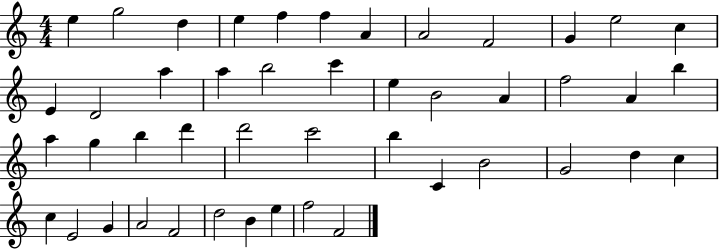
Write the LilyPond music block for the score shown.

{
  \clef treble
  \numericTimeSignature
  \time 4/4
  \key c \major
  e''4 g''2 d''4 | e''4 f''4 f''4 a'4 | a'2 f'2 | g'4 e''2 c''4 | \break e'4 d'2 a''4 | a''4 b''2 c'''4 | e''4 b'2 a'4 | f''2 a'4 b''4 | \break a''4 g''4 b''4 d'''4 | d'''2 c'''2 | b''4 c'4 b'2 | g'2 d''4 c''4 | \break c''4 e'2 g'4 | a'2 f'2 | d''2 b'4 e''4 | f''2 f'2 | \break \bar "|."
}